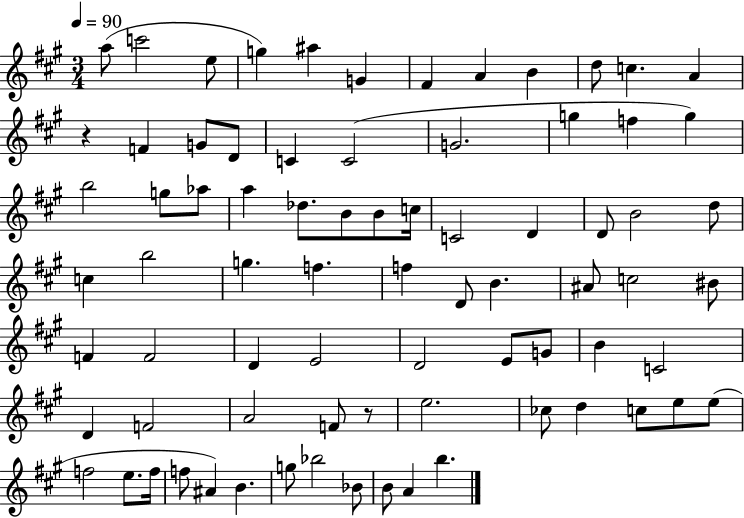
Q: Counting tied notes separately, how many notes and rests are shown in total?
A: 77